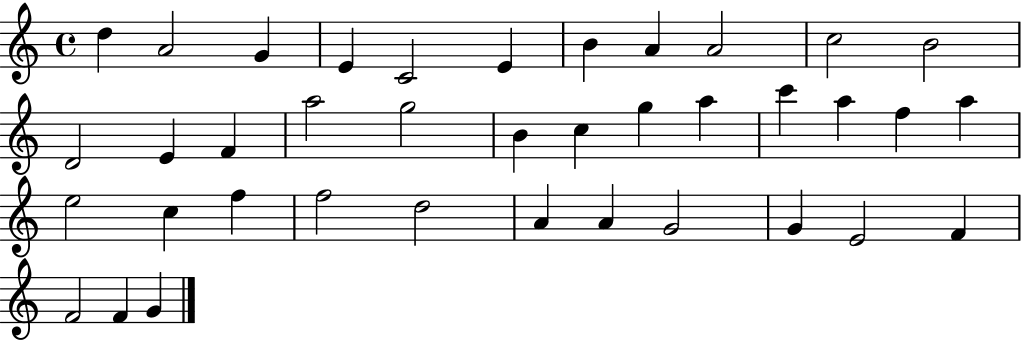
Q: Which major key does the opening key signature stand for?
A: C major